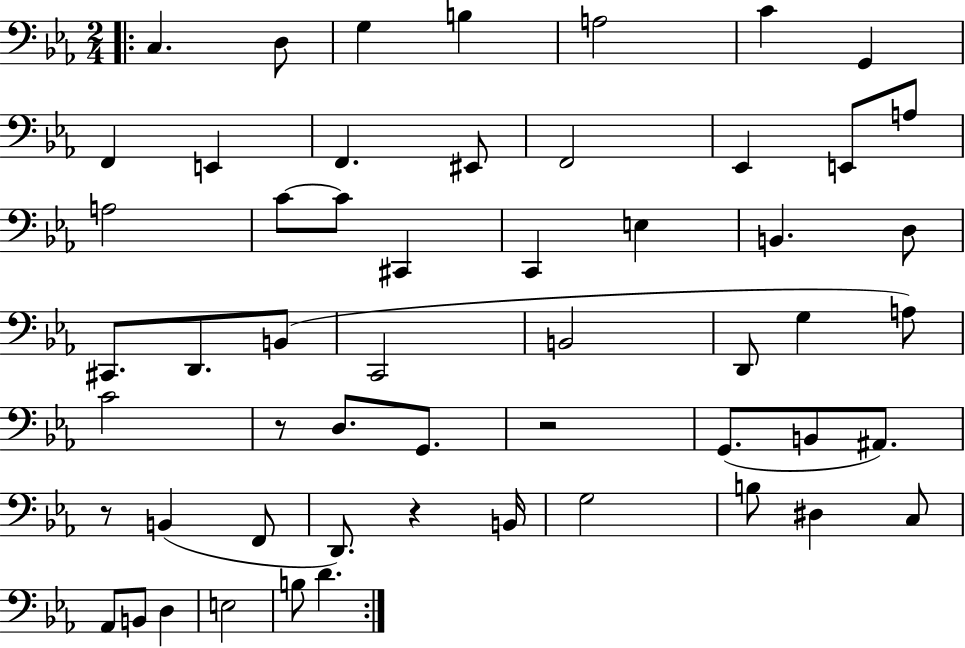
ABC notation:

X:1
T:
M:2/4
L:1/8
K:Eb clef=bass
|: C,3 D, | G,2 =B,2 | =A,4 | C2 G,,2 |
F,,2 =E,,2 | F,,3 ^E,, | F,,4 | E,,2 =E,, =A, |
=A,4 | C- C ^C,,2 | C,,2 =E,2 | =B,,3 D, |
^C,,3/2 D,,3/2 (=B,, | C,,4 | =B,,4 | D,, G,2 =A,) |
C4 | z D,3/2 G,,3/2 | z4 | (G,,3/2 =B,, ^A,,3/2) |
z (=B,,2 F,, | D,,3/2) z2 =B,,/2 | G,4 | =B, ^D,2 C, |
A,, =B,, D,2 | =E,4 | =B, D3 :|